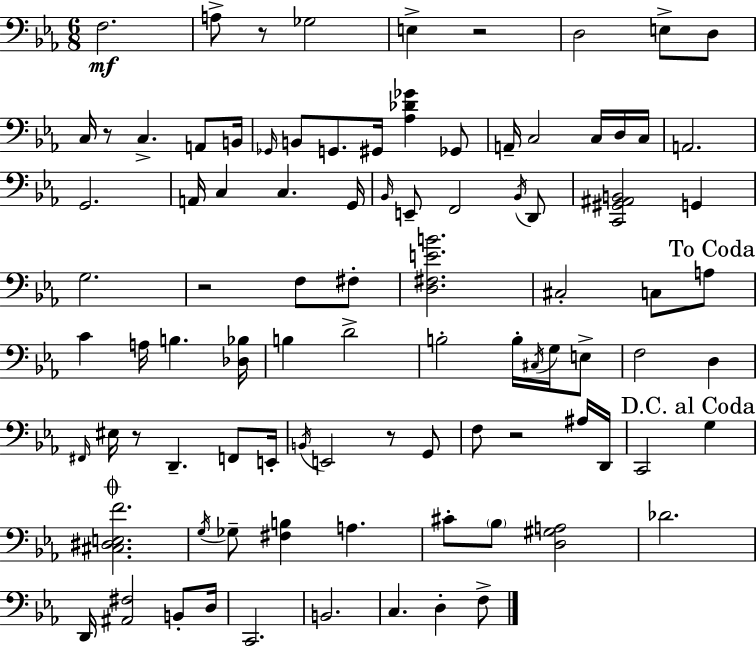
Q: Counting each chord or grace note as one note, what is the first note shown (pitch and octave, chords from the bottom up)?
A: F3